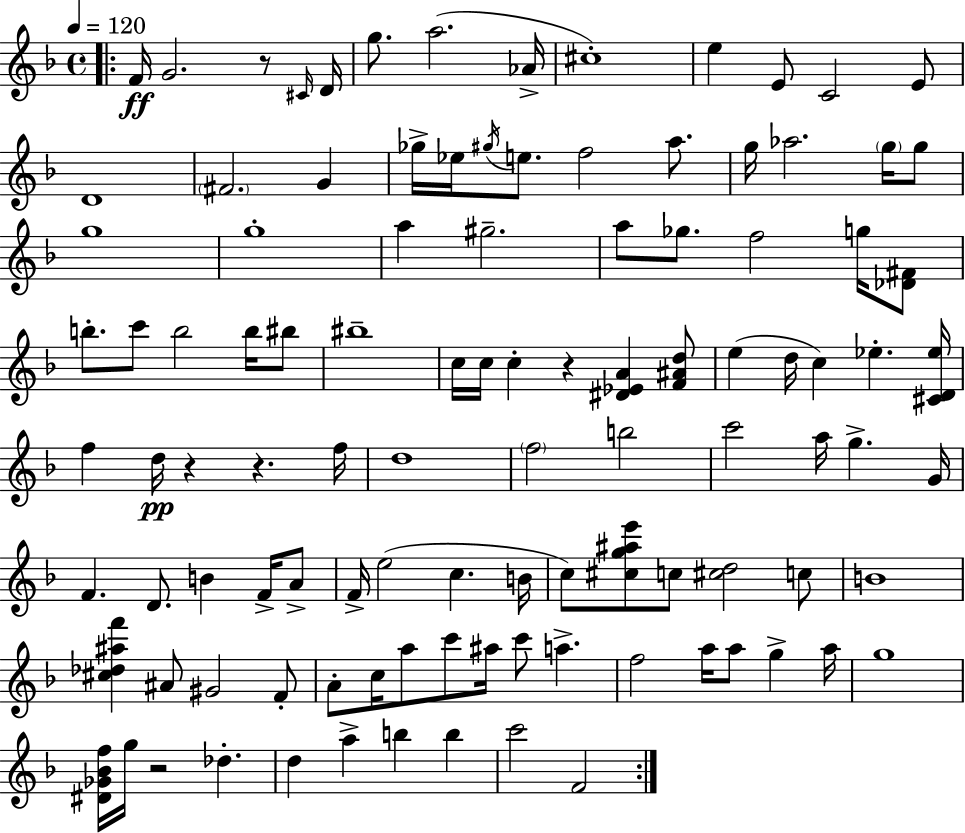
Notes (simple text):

F4/s G4/h. R/e {C#4/s} D4/s G5/e. A5/h. Ab4/s C#5/w E5/q E4/e C4/h E4/e D4/w F#4/h. G4/q Gb5/s Eb5/s {G#5/s} E5/e. F5/h A5/e. G5/s Ab5/h. G5/s G5/e G5/w G5/w A5/q G#5/h. A5/e Gb5/e. F5/h G5/s [Db4,F#4]/e B5/e. C6/e B5/h B5/s B#5/e B#5/w C5/s C5/s C5/q R/q [D#4,Eb4,A4]/q [F4,A#4,D5]/e E5/q D5/s C5/q Eb5/q. [C#4,D4,Eb5]/s F5/q D5/s R/q R/q. F5/s D5/w F5/h B5/h C6/h A5/s G5/q. G4/s F4/q. D4/e. B4/q F4/s A4/e F4/s E5/h C5/q. B4/s C5/e [C#5,G5,A#5,E6]/e C5/e [C#5,D5]/h C5/e B4/w [C#5,Db5,A#5,F6]/q A#4/e G#4/h F4/e A4/e C5/s A5/e C6/e A#5/s C6/e A5/q. F5/h A5/s A5/e G5/q A5/s G5/w [D#4,Gb4,Bb4,F5]/s G5/s R/h Db5/q. D5/q A5/q B5/q B5/q C6/h F4/h